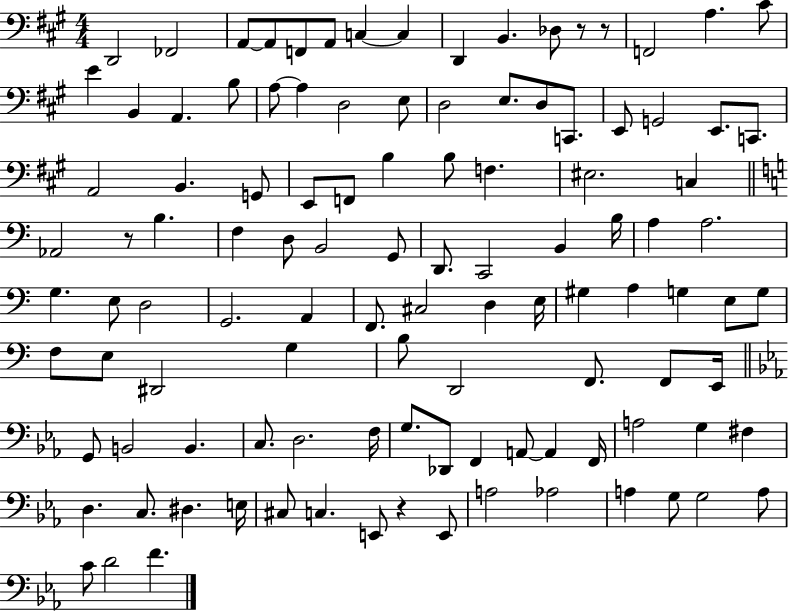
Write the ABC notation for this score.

X:1
T:
M:4/4
L:1/8
K:A clef=bass
D,,4 _F,,4 | A,,- A,, =F,, A,, =C,2- =C,2 | D,,2 B,,3 _D, z z | =F,,4 A,3 C |
E2 B,,2 A,,3 B, | A,- A,2 D,4 E, | D,4 E,3/2 D, =C,,3/2 | E,, =G,,4 E,,3/2 =C,,3/2 |
A,,4 B,,3 =G,, | E,, =F,, B,2 B, =F,3 | ^E,6 =C,2 ||
K:C clef=bass
_A,,4 z B,3 | F,2 D, B,,4 G,, | D,,3/2 C,,4 B,,2 B,/2 | A,2 A,6 |
G,3 E, D,4 | G,,6 A,,2 | F,,3/2 ^C,4 D,2 E,/2 | ^G,2 A,2 =G,2 E, =G, |
F, E, ^D,,4 G,2 | B, D,,4 F,,3/2 F,, E,,/2 ||
K:Eb clef=bass
G,, =B,,4 =B,,3 | C,3/2 D,6 F,/2 | G,3/2 _D,, F,,2 =A,,- =A,,2 F,,/2 | =A,4 G,2 ^F,2 |
D,3 C,3/2 ^D,3 =E,/2 | ^C, =C,3 =E,, z2 =E,, | =A,4 _A,4 | =A,2 G, G,4 =A, |
C D4 F3 |]